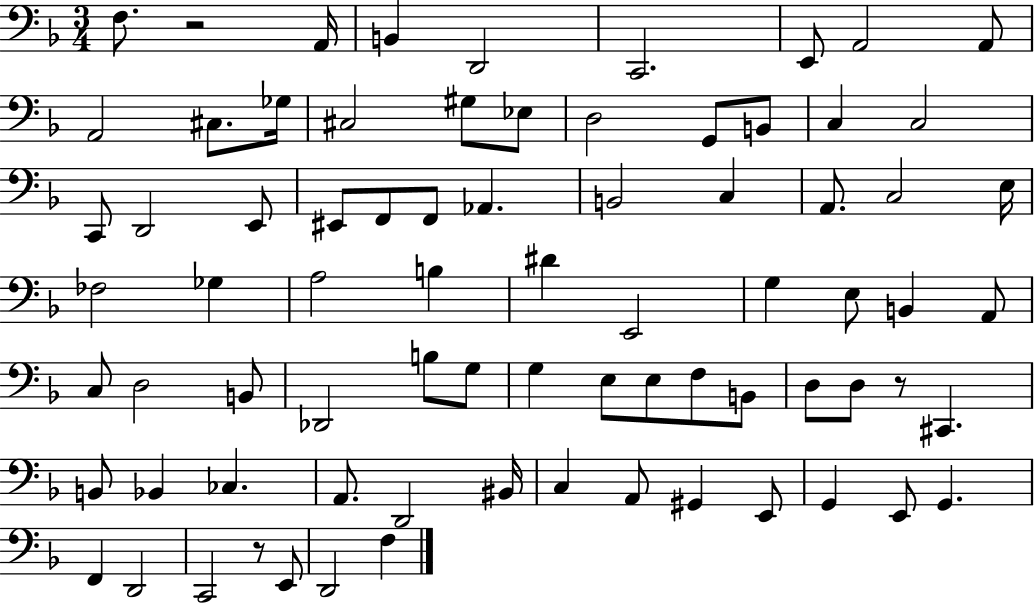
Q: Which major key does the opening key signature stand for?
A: F major